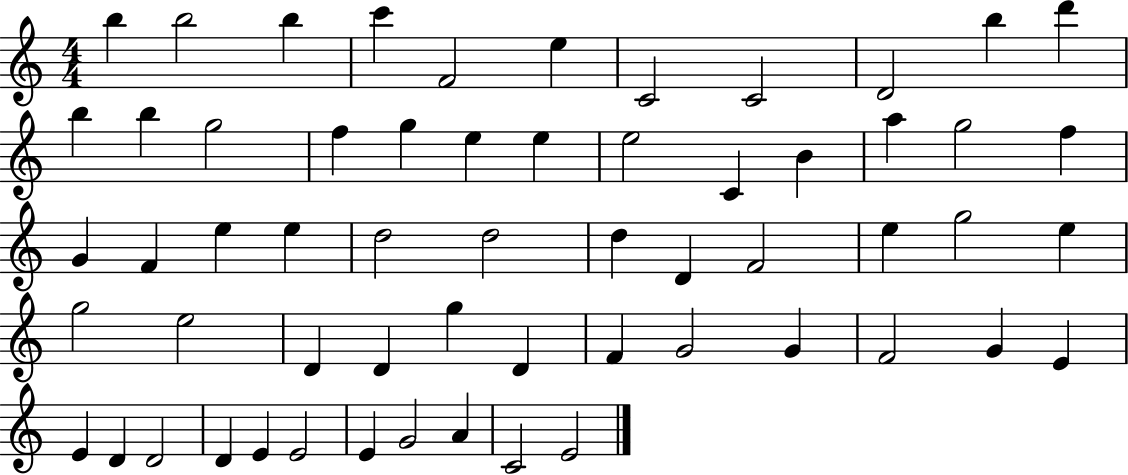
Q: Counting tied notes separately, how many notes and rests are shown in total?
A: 59